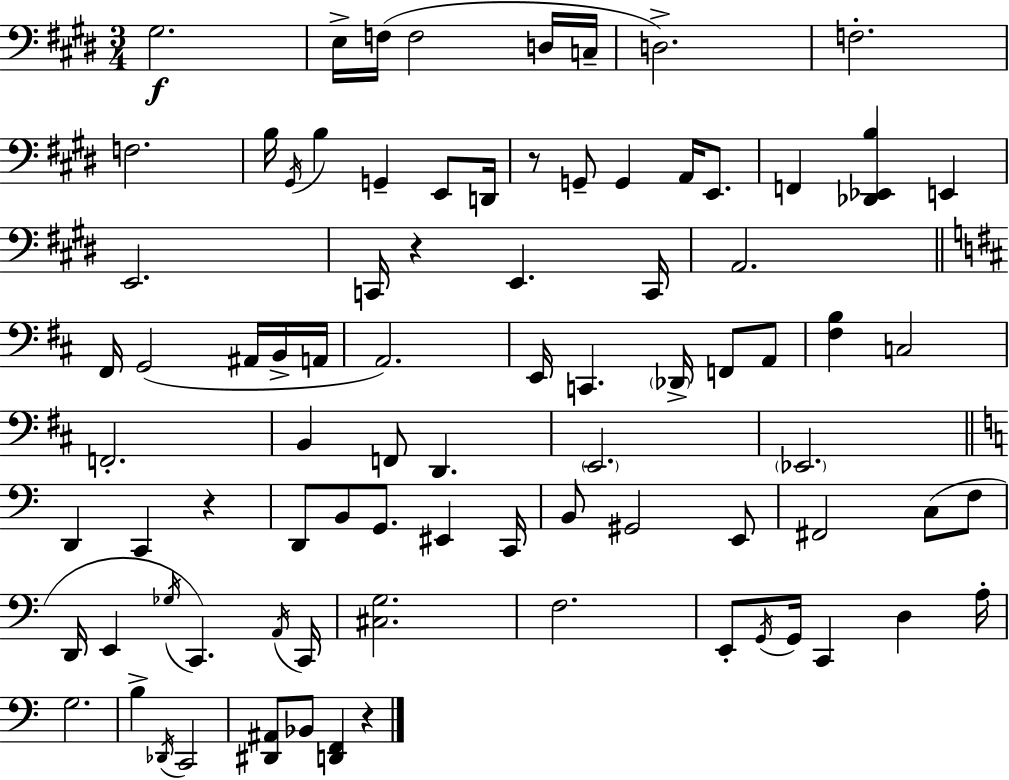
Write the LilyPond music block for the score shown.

{
  \clef bass
  \numericTimeSignature
  \time 3/4
  \key e \major
  gis2.\f | e16-> f16( f2 d16 c16-- | d2.->) | f2.-. | \break f2. | b16 \acciaccatura { gis,16 } b4 g,4-- e,8 d,16 | r8 g,8-- g,4 a,16 e,8. | f,4 <des, ees, b>4 e,4 | \break e,2. | c,16 r4 e,4. c,16 | a,2. | \bar "||" \break \key d \major fis,16 g,2( ais,16 b,16-> a,16 | a,2.) | e,16 c,4. \parenthesize des,16-> f,8 a,8 | <fis b>4 c2 | \break f,2.-. | b,4 f,8 d,4. | \parenthesize e,2. | \parenthesize ees,2. | \break \bar "||" \break \key a \minor d,4 c,4 r4 | d,8 b,8 g,8. eis,4 c,16 | b,8 gis,2 e,8 | fis,2 c8( f8 | \break d,16 e,4 \acciaccatura { ges16 } c,4.) \acciaccatura { a,16 } c,16 | <cis g>2. | f2. | e,8-. \acciaccatura { g,16 } g,16 c,4 d4 a16-. | \break g2. | b4-> \acciaccatura { des,16 } c,2 | <dis, ais,>8 bes,8 <d, f,>4 r4 | \bar "|."
}